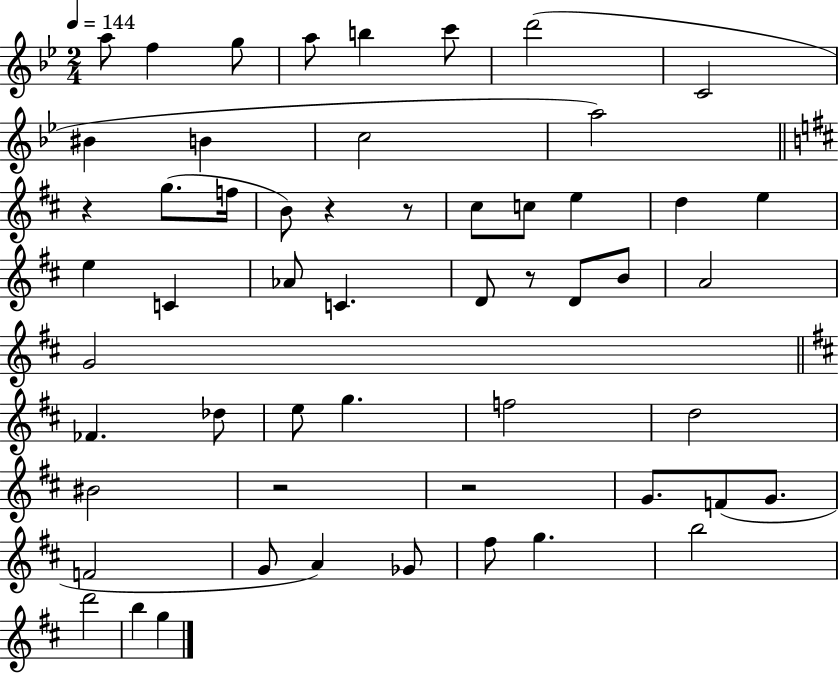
{
  \clef treble
  \numericTimeSignature
  \time 2/4
  \key bes \major
  \tempo 4 = 144
  a''8 f''4 g''8 | a''8 b''4 c'''8 | d'''2( | c'2 | \break bis'4 b'4 | c''2 | a''2) | \bar "||" \break \key d \major r4 g''8.( f''16 | b'8) r4 r8 | cis''8 c''8 e''4 | d''4 e''4 | \break e''4 c'4 | aes'8 c'4. | d'8 r8 d'8 b'8 | a'2 | \break g'2 | \bar "||" \break \key b \minor fes'4. des''8 | e''8 g''4. | f''2 | d''2 | \break bis'2 | r2 | r2 | g'8. f'8( g'8. | \break f'2 | g'8 a'4) ges'8 | fis''8 g''4. | b''2 | \break d'''2 | b''4 g''4 | \bar "|."
}